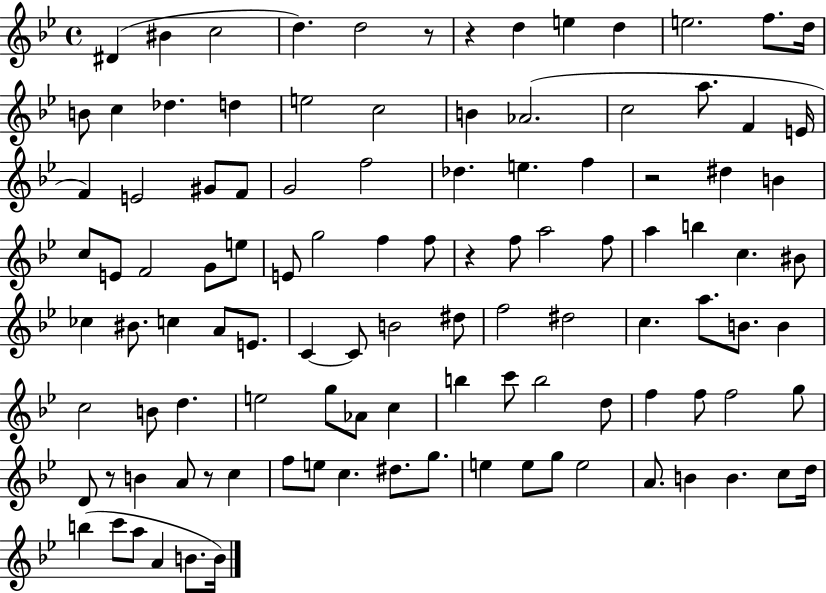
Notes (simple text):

D#4/q B#4/q C5/h D5/q. D5/h R/e R/q D5/q E5/q D5/q E5/h. F5/e. D5/s B4/e C5/q Db5/q. D5/q E5/h C5/h B4/q Ab4/h. C5/h A5/e. F4/q E4/s F4/q E4/h G#4/e F4/e G4/h F5/h Db5/q. E5/q. F5/q R/h D#5/q B4/q C5/e E4/e F4/h G4/e E5/e E4/e G5/h F5/q F5/e R/q F5/e A5/h F5/e A5/q B5/q C5/q. B#4/e Cb5/q B#4/e. C5/q A4/e E4/e. C4/q C4/e B4/h D#5/e F5/h D#5/h C5/q. A5/e. B4/e. B4/q C5/h B4/e D5/q. E5/h G5/e Ab4/e C5/q B5/q C6/e B5/h D5/e F5/q F5/e F5/h G5/e D4/e R/e B4/q A4/e R/e C5/q F5/e E5/e C5/q. D#5/e. G5/e. E5/q E5/e G5/e E5/h A4/e. B4/q B4/q. C5/e D5/s B5/q C6/e A5/e A4/q B4/e. B4/s